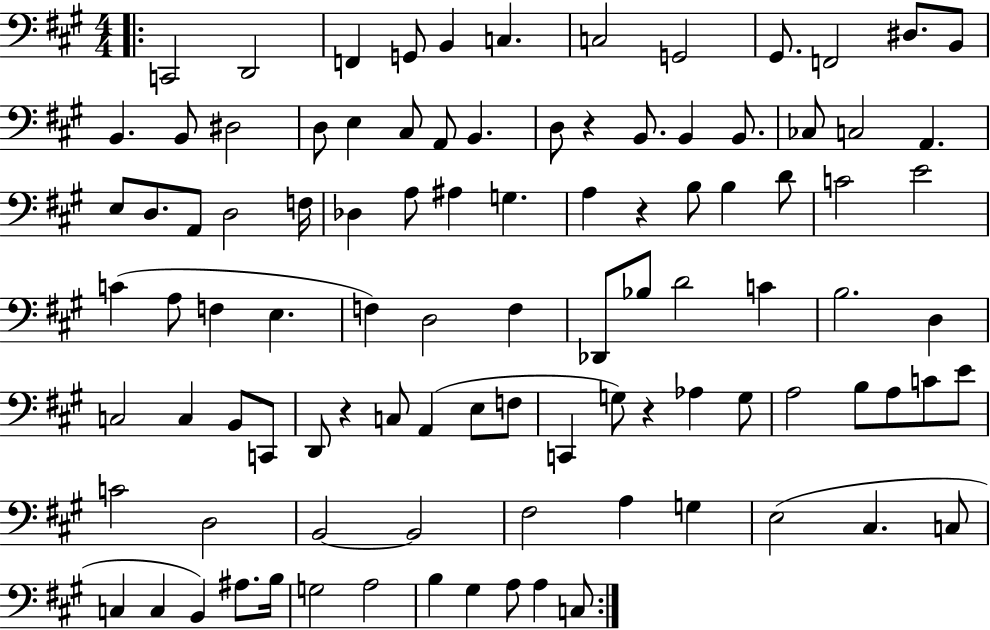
C2/h D2/h F2/q G2/e B2/q C3/q. C3/h G2/h G#2/e. F2/h D#3/e. B2/e B2/q. B2/e D#3/h D3/e E3/q C#3/e A2/e B2/q. D3/e R/q B2/e. B2/q B2/e. Cb3/e C3/h A2/q. E3/e D3/e. A2/e D3/h F3/s Db3/q A3/e A#3/q G3/q. A3/q R/q B3/e B3/q D4/e C4/h E4/h C4/q A3/e F3/q E3/q. F3/q D3/h F3/q Db2/e Bb3/e D4/h C4/q B3/h. D3/q C3/h C3/q B2/e C2/e D2/e R/q C3/e A2/q E3/e F3/e C2/q G3/e R/q Ab3/q G3/e A3/h B3/e A3/e C4/e E4/e C4/h D3/h B2/h B2/h F#3/h A3/q G3/q E3/h C#3/q. C3/e C3/q C3/q B2/q A#3/e. B3/s G3/h A3/h B3/q G#3/q A3/e A3/q C3/e